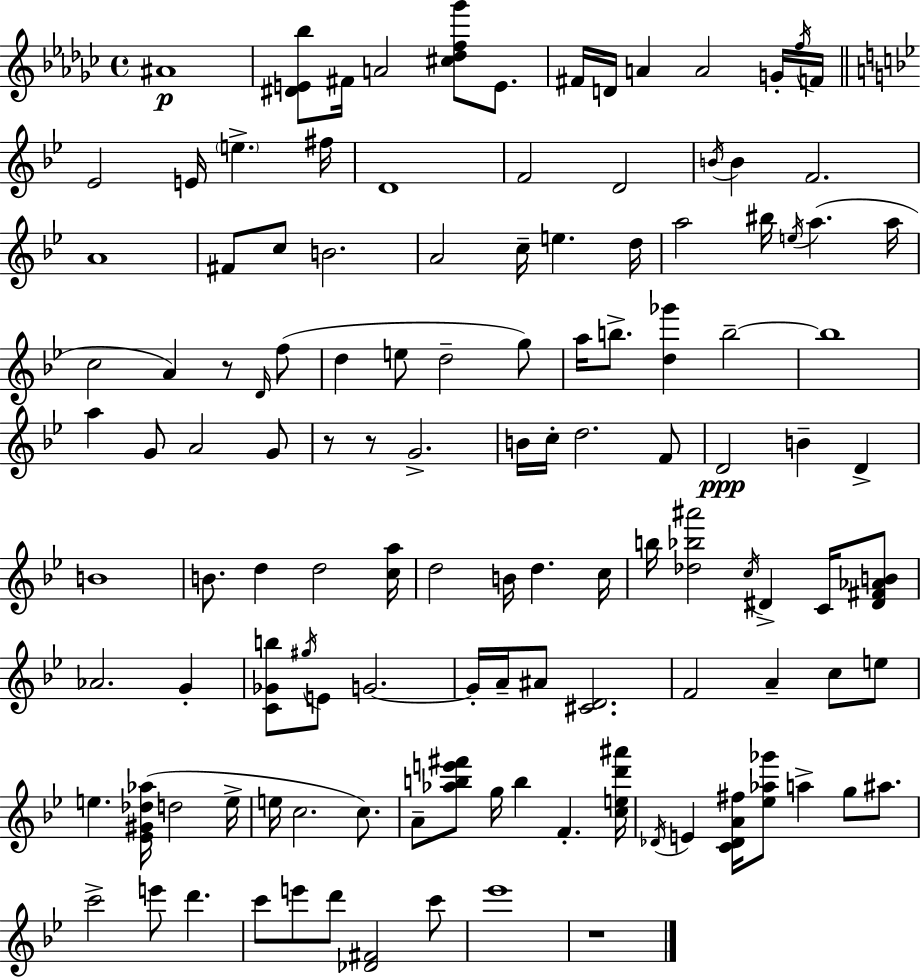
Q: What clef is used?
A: treble